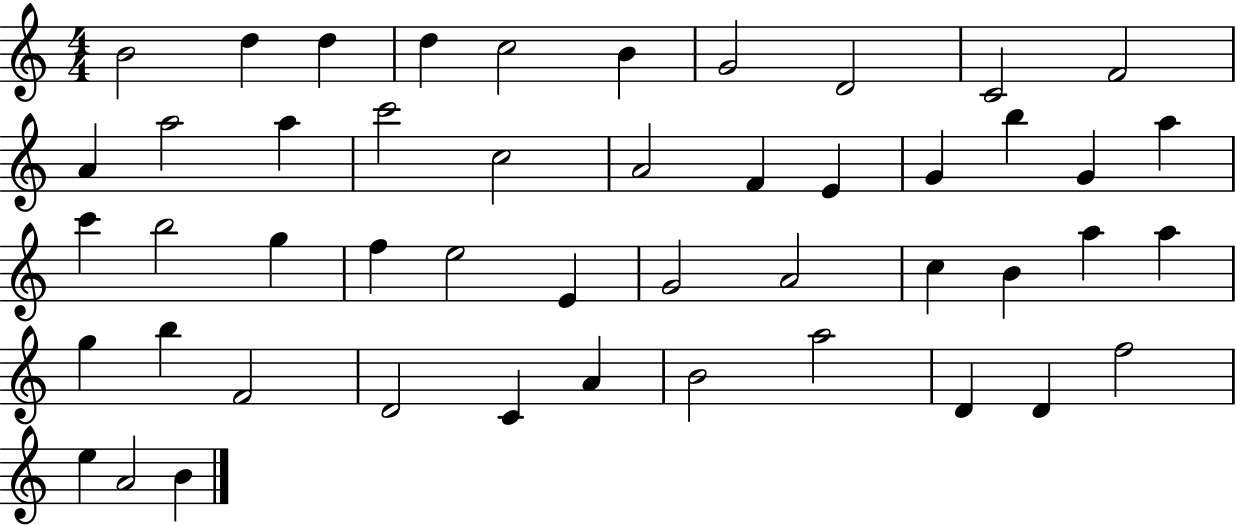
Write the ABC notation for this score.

X:1
T:
M:4/4
L:1/8
K:C
B4 d2 d2 | d2 c4 B2 | G4 D4 | C4 F4 |
A2 a4 a2 | c'4 c4 | A4 F2 E2 | G2 b2 G2 a2 |
c'2 b4 g2 | f2 e4 E2 | G4 A4 | c2 B2 a2 a2 |
g2 b2 F4 | D4 C2 A2 | B4 a4 | D2 D2 f4 |
e2 A4 B2 |]